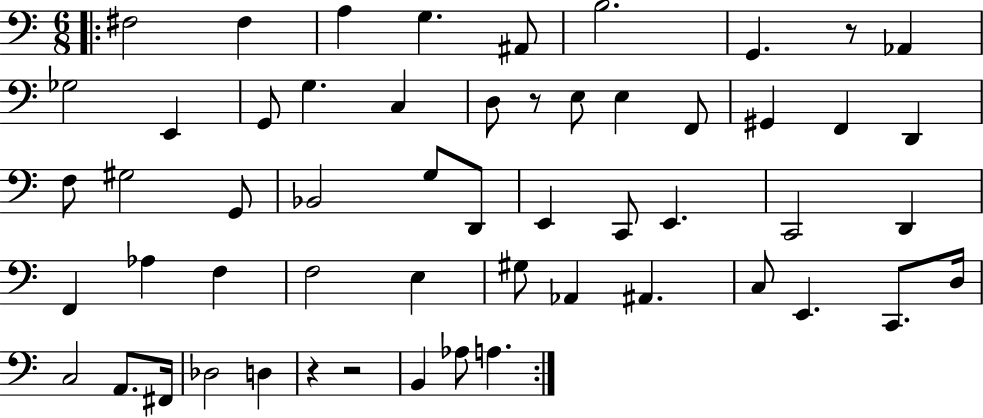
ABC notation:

X:1
T:
M:6/8
L:1/8
K:C clef=bass
|: ^F,4 ^F,2 | A,2 G,3 ^A,, | B,6 | G,,3 z _A,,2 |
_G,4 E,,2 | G,, G,3 C,2 | D, z E, E,2 F,, | ^G,,2 F,,2 D,,2 |
F, ^G,4 =G,, | _B,,4 G, D,, | E,,2 C,, E,,3 | C,,4 D,,2 |
F,,2 _A,2 F,2 | F,4 E,2 | ^G, _A,,2 ^A,,3 | C, E,,3 C,,3/2 D,/2 |
C,4 A,,3/2 ^F,,/2 | _D,4 =D,2 | z2 z4 | B,,2 _A, =A,3 :|